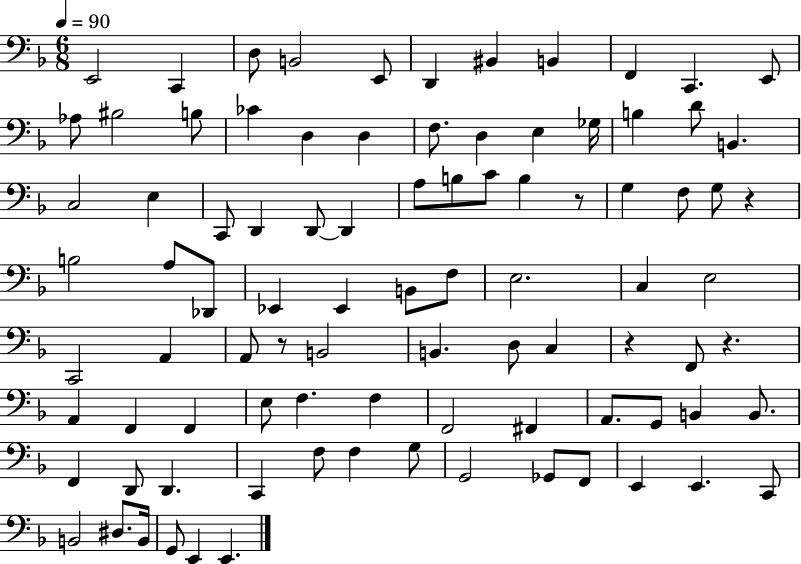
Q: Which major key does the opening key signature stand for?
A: F major